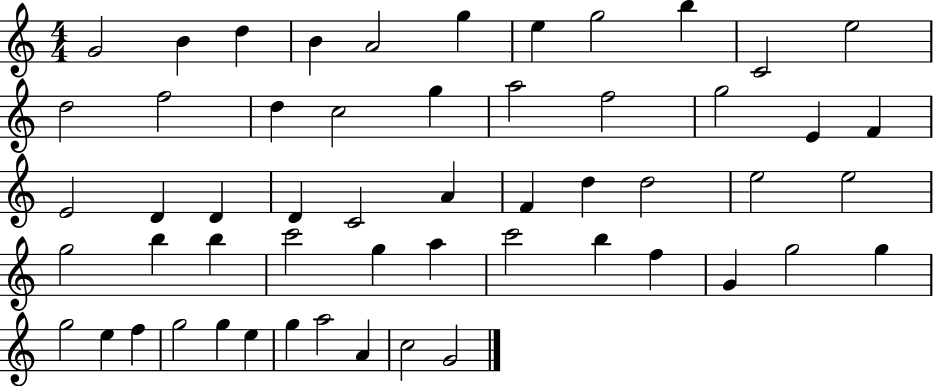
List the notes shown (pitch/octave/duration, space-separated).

G4/h B4/q D5/q B4/q A4/h G5/q E5/q G5/h B5/q C4/h E5/h D5/h F5/h D5/q C5/h G5/q A5/h F5/h G5/h E4/q F4/q E4/h D4/q D4/q D4/q C4/h A4/q F4/q D5/q D5/h E5/h E5/h G5/h B5/q B5/q C6/h G5/q A5/q C6/h B5/q F5/q G4/q G5/h G5/q G5/h E5/q F5/q G5/h G5/q E5/q G5/q A5/h A4/q C5/h G4/h